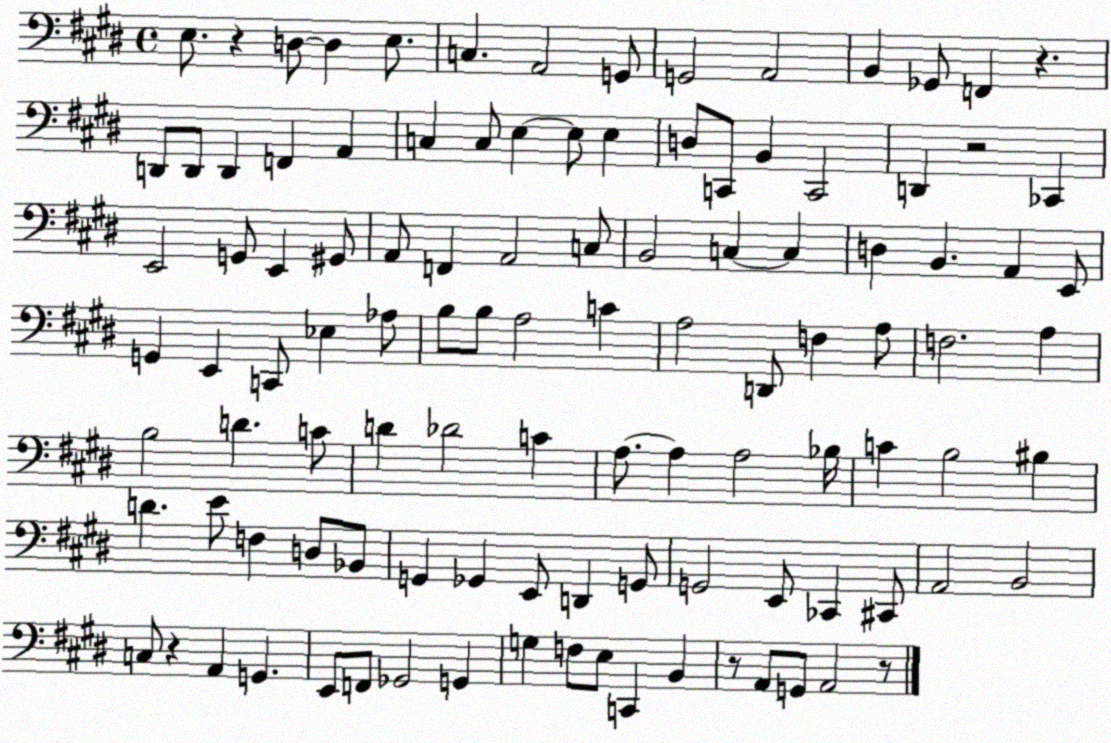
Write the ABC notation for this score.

X:1
T:
M:C
L:1/8
K:E clef=bass
E,3/2 z2 =D,- =D,2 E,3/2 | =C,3 A,,4 =G,, | =G,,4 A,,4 | B,,2 _G,, =F,,2 z3 |
=D,, =D,, =D,,2 =F,,2 A,,2 | =C,2 =C, E,2- E, E,2 | =D, =C,, B,,2 =C,,4 | =D,,2 z4 _C,,2 |
E,,4 =G,, E,,2 ^G,, | A,, =F,,2 A,,4 =C, | B,,4 =C,2- =C,2 | =D,2 B,,3 A,,2 E,, |
=G,,2 E,,2 =C,, _E,2 _A, | B, B, A,4 =C2 | A,4 =D,, =F,2 A, | =F,6 A,2 |
B,4 =D3 =C | =D2 _D4 =C2 | A,3/2- A,2 A,4 _B,/2 | =C2 B,4 ^B,2 |
=D3 E =F,2 =D, _B,, | =G,,2 _G,,2 E,, =D,,2 =G,, | =G,,4 E,, _C,,2 ^C,, | A,,4 B,,4 |
=C, z2 A,,2 =G,,3 | E,, =F,, _G,,4 =G,,2 | =G,2 =F, E, =C,,2 B,,2 | z A,, =G,, A,,4 z |]